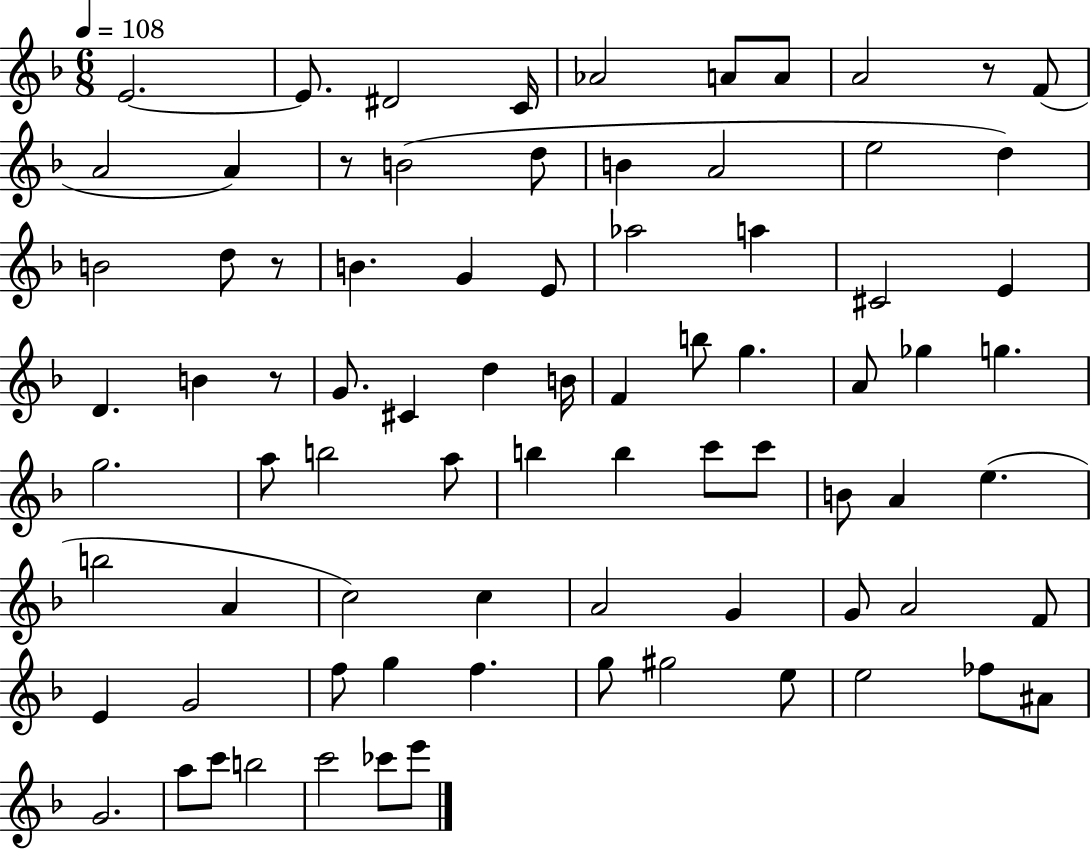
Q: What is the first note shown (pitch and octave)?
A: E4